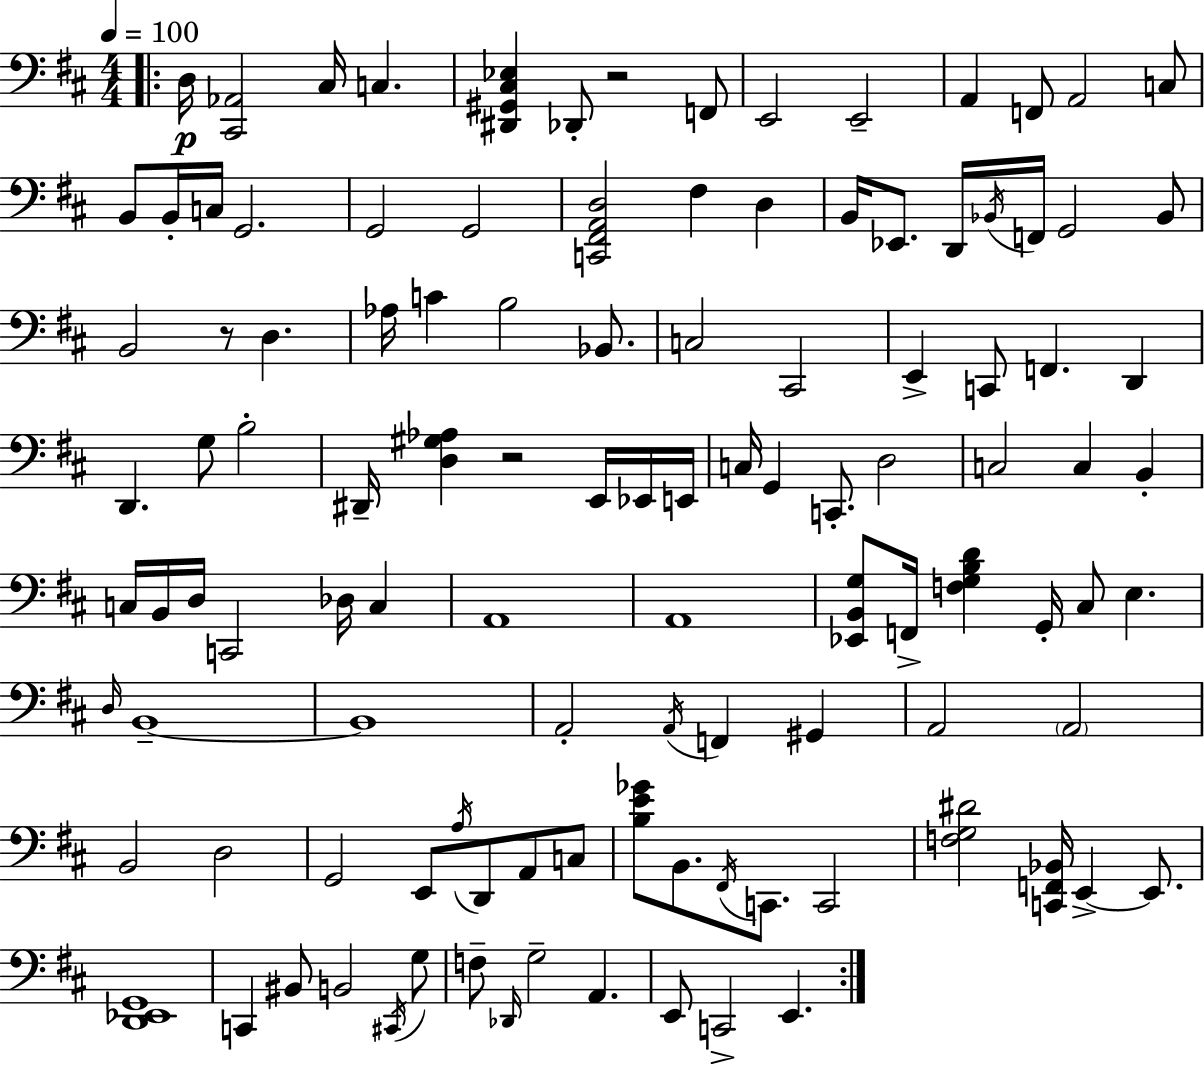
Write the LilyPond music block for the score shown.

{
  \clef bass
  \numericTimeSignature
  \time 4/4
  \key d \major
  \tempo 4 = 100
  \repeat volta 2 { \bar ".|:" d16\p <cis, aes,>2 cis16 c4. | <dis, gis, cis ees>4 des,8-. r2 f,8 | e,2 e,2-- | a,4 f,8 a,2 c8 | \break b,8 b,16-. c16 g,2. | g,2 g,2 | <c, fis, a, d>2 fis4 d4 | b,16 ees,8. d,16 \acciaccatura { bes,16 } f,16 g,2 bes,8 | \break b,2 r8 d4. | aes16 c'4 b2 bes,8. | c2 cis,2 | e,4-> c,8 f,4. d,4 | \break d,4. g8 b2-. | dis,16-- <d gis aes>4 r2 e,16 ees,16 e,16 | c16 g,4 c,8.-. d2 | c2 c4 b,4-. | \break c16 b,16 d16 c,2 des16 c4 | a,1 | a,1 | <ees, b, g>8 f,16-> <f g b d'>4 g,16-. cis8 e4. | \break \grace { d16 } b,1--~ | b,1 | a,2-. \acciaccatura { a,16 } f,4 gis,4 | a,2 \parenthesize a,2 | \break b,2 d2 | g,2 e,8 \acciaccatura { a16 } d,8 a,8 c8 | <b e' ges'>8 b,8. \acciaccatura { fis,16 } c,8. c,2 | <f g dis'>2 <c, f, bes,>16 e,4->~ e,8. | \break <d, ees, g,>1 | c,4 bis,8 b,2 \acciaccatura { cis,16 } g8 | f8-- \grace { des,16 } g2-- a,4. | e,8 c,2-> e,4. | \break }
}